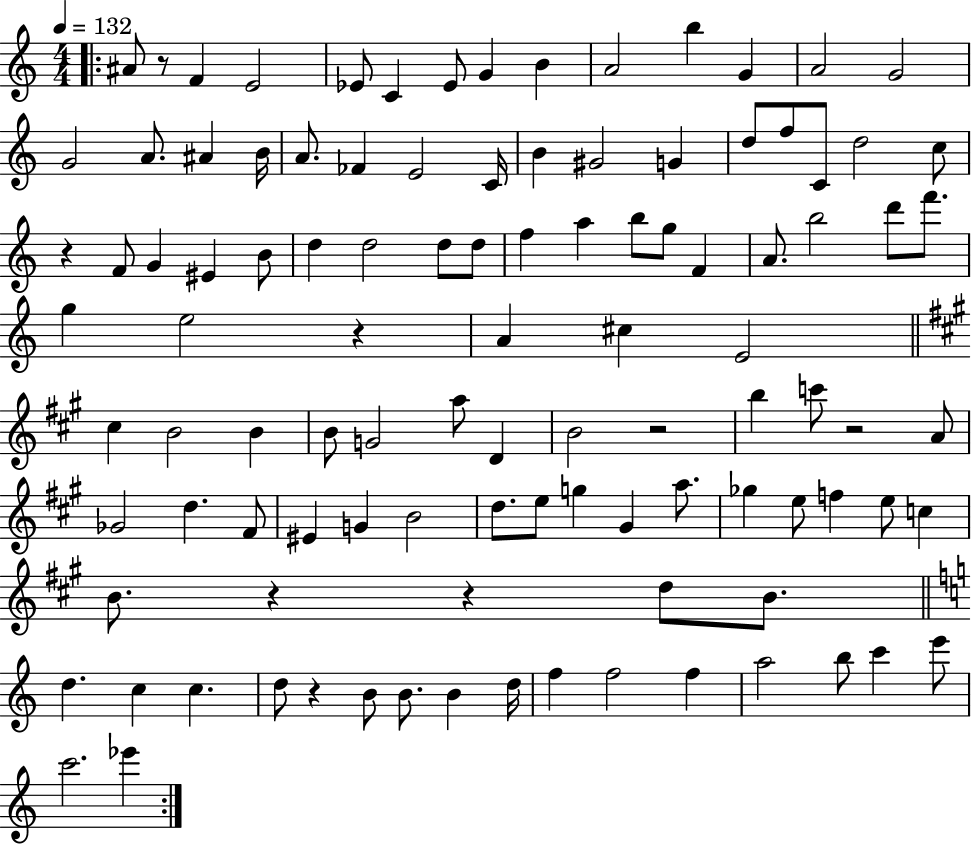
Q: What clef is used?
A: treble